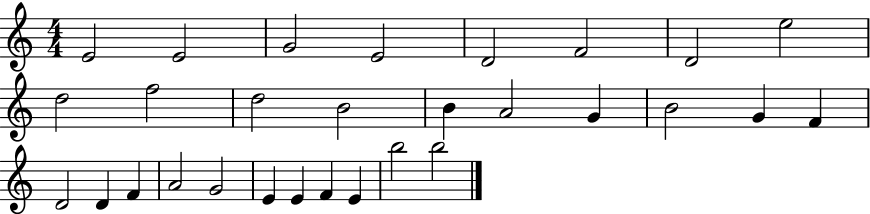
X:1
T:
M:4/4
L:1/8
K:C
E4 E4 | G4 E4 | D4 F4 | D4 e4 |
d4 f4 | d4 B4 | B2 A4 G2 | B4 G2 F2 |
D4 D2 F2 | A4 G4 | E2 E2 F2 E2 | b4 b4 |]